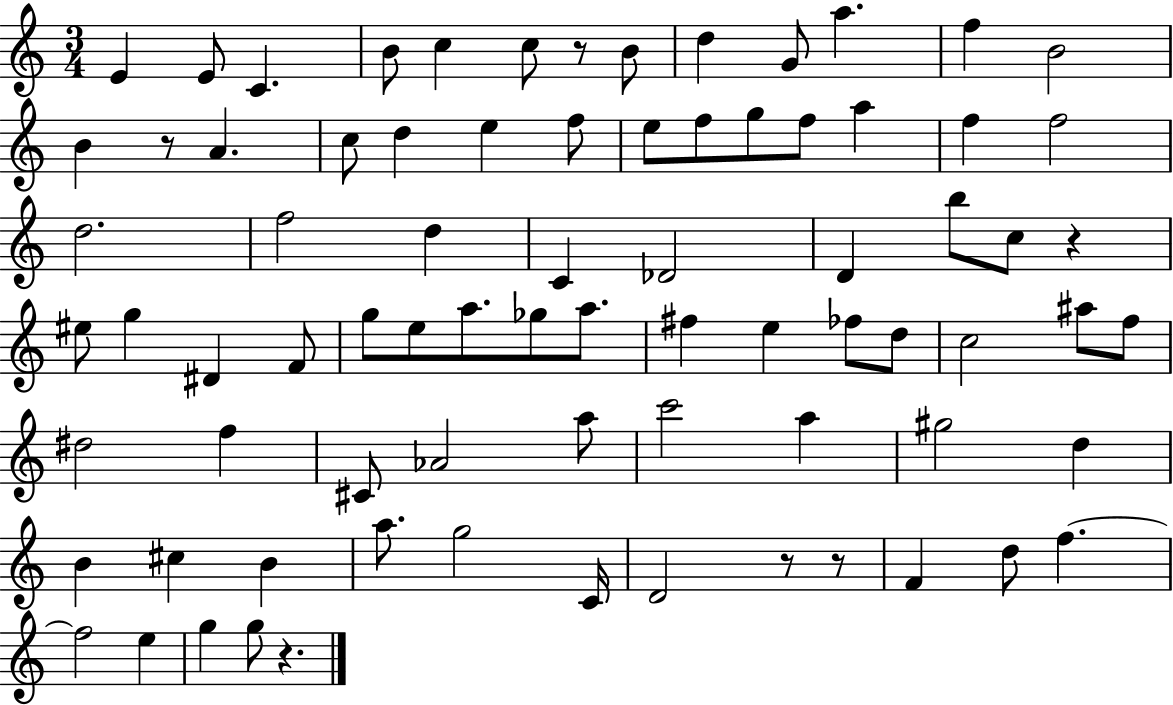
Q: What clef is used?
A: treble